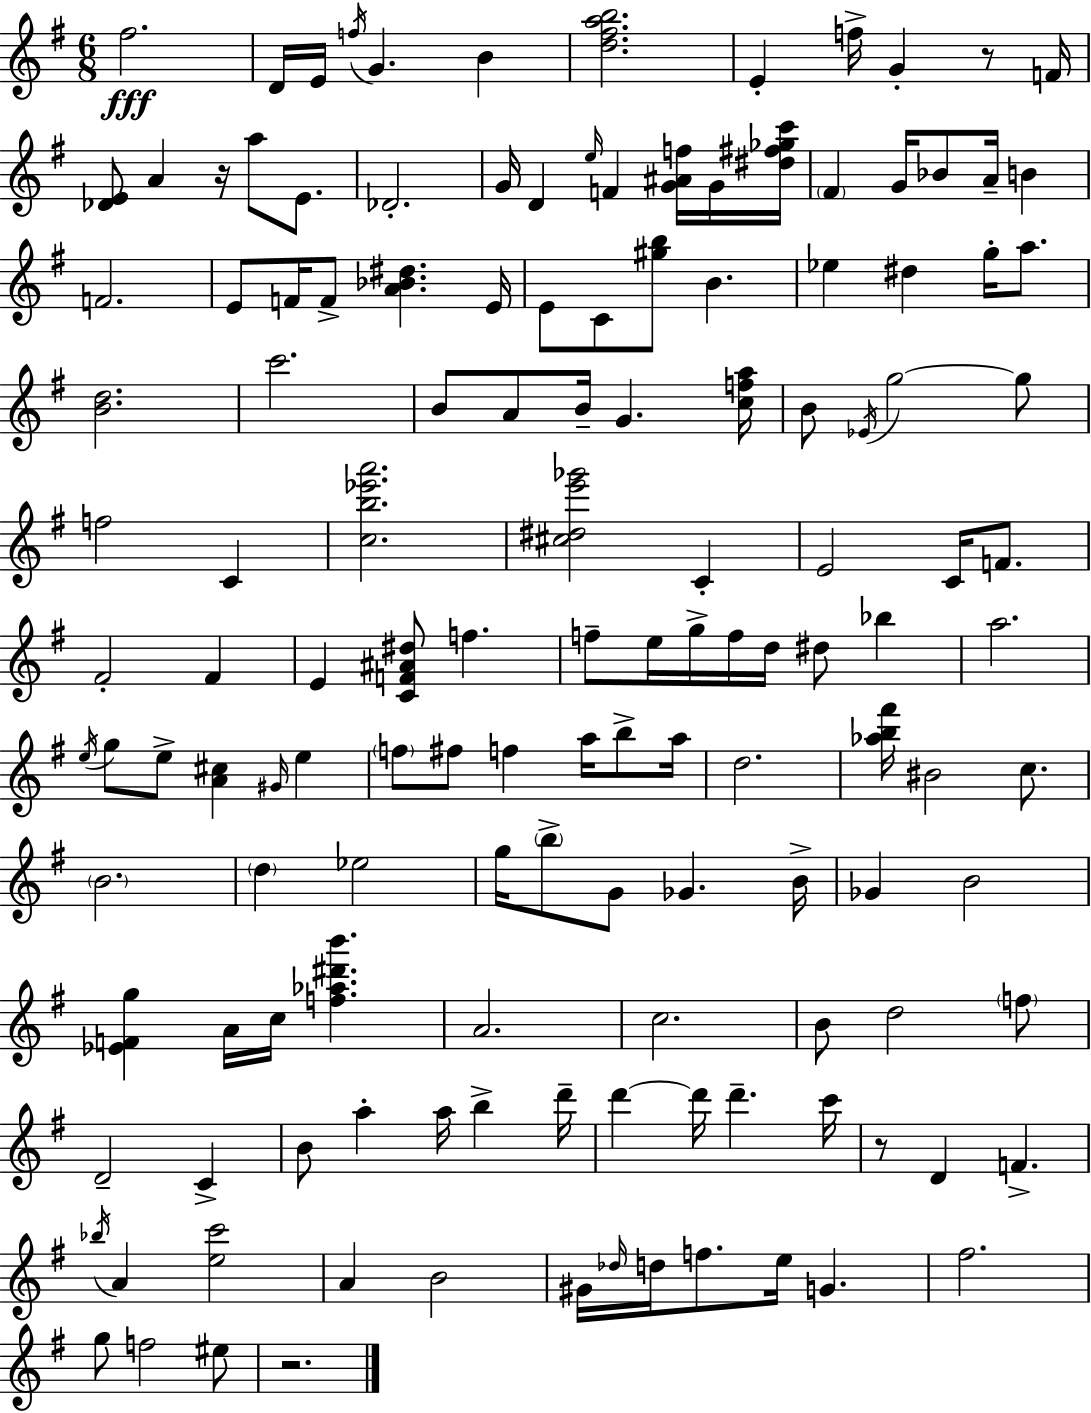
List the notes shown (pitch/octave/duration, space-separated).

F#5/h. D4/s E4/s {F5/s} G4/q. B4/q [D5,F#5,A5,B5]/h. E4/q F5/s G4/q R/e F4/s [Db4,E4]/e A4/q R/s A5/e E4/e. Db4/h. G4/s D4/q {E5/s} F4/q [G4,A#4,F5]/s G4/s [D#5,F#5,Gb5,C6]/s F#4/q G4/s Bb4/e A4/s B4/q F4/h. E4/e F4/s F4/e [A4,Bb4,D#5]/q. E4/s E4/e C4/e [G#5,B5]/e B4/q. Eb5/q D#5/q G5/s A5/e. [B4,D5]/h. C6/h. B4/e A4/e B4/s G4/q. [C5,F5,A5]/s B4/e {Eb4/s} G5/h G5/e F5/h C4/q [C5,B5,Eb6,A6]/h. [C#5,D#5,E6,Gb6]/h C4/q E4/h C4/s F4/e. F#4/h F#4/q E4/q [C4,F4,A#4,D#5]/e F5/q. F5/e E5/s G5/s F5/s D5/s D#5/e Bb5/q A5/h. {E5/s} G5/e E5/e [A4,C#5]/q {G#4/s} E5/q F5/e F#5/e F5/q A5/s B5/e A5/s D5/h. [Ab5,B5,F#6]/s B#4/h C5/e. B4/h. D5/q Eb5/h G5/s B5/e G4/e Gb4/q. B4/s Gb4/q B4/h [Eb4,F4,G5]/q A4/s C5/s [F5,Ab5,D#6,B6]/q. A4/h. C5/h. B4/e D5/h F5/e D4/h C4/q B4/e A5/q A5/s B5/q D6/s D6/q D6/s D6/q. C6/s R/e D4/q F4/q. {Bb5/s} A4/q [E5,C6]/h A4/q B4/h G#4/s {Db5/s} D5/s F5/e. E5/s G4/q. F#5/h. G5/e F5/h E#5/e R/h.